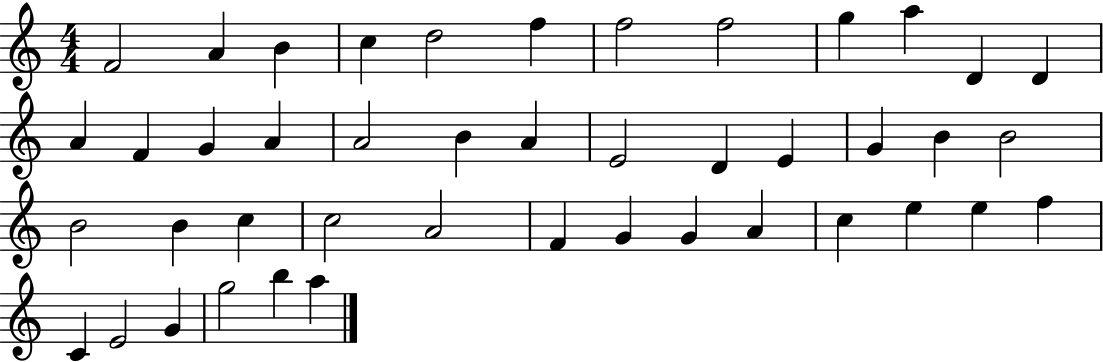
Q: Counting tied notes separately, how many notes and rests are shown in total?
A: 44